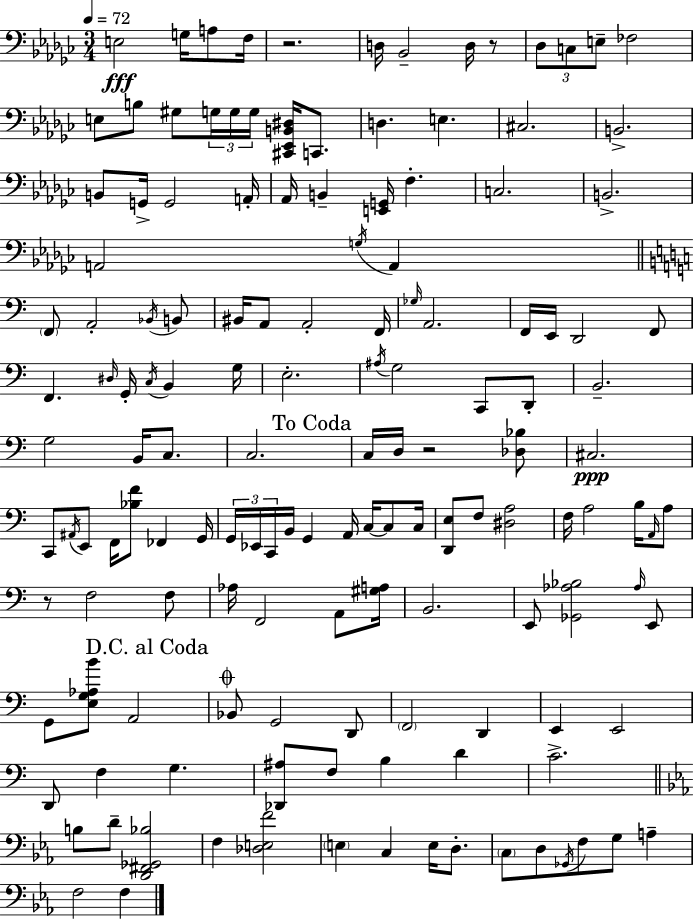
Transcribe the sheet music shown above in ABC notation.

X:1
T:
M:3/4
L:1/8
Q:1/4=72
K:Ebm clef=bass
!fff!=E,4 =G,/2 =A, F,/2 | z6 | =D,/2 !tenuto!B,,4 =D,/2 z | (3D, =C, !tenuto!=E, _F,4 |
=E, =B, ^G, (3=G,/2 =G,/2 =G,/2 [^C,,_E,,=B,,^D,]/2 =C,,3/2 | =D,3 =E,3 | ^C,6 | !accent!=B,,6 |
=B,, !accent!=G,,/2 =G,,4 .=A,,/2 | A,,/2 !tenuto!=B,,2 [=E,,=G,,]/2 .F,3 | =C,6 | !accent!=B,,6 |
=A,,4 {/=G,/2} =A,,2 ||
K:Am clef=bass
F,, .A,,4 {/_B,,/2} =B,, | ^B,,/2 A,, .A,,4 F,,/2 | {_G,/2} A,,6 | F,,/2 E,,/2 D,,4 F,, |
F,,3 {^D,/2} .G,,/2 {/C,/2} B,,2 G,/2 | .E,6 | {/^A,/2} G,4 C,, .D,, | !tenuto!B,,6 |
G,4 B,,/2 C,3/2 | C,6 "^To Coda"| C,/2 D,/2 z4 [_D,_B,] | !ppp!^C,6 |
C,, {/^A,,/2} E,, F,,/2 [_B,F] _F,,2 G,,/2 | (3G,,/2 _E,,/2 C,,/2 B,,/2 G,,2 A,,/2 C,/2- C, C,/2 | [D,,E,] F, [^D,A,]4 | F,/2 A,4 B,/2 {A,,/2} A, |
z F,4 F, | _A,/2 F,,4 =A,, [^G,=A,]/2 | B,,6 | E,, [_G,,_A,_B,]4 {_A,/2} E,, |
G,, [E,G,_A,B] =A,,4 "^D.C. al Coda"| !coda!_B,, G,,4 D,, | F,,4 D,,2 | E,,2 E,,4 |
D,, F,2 G,3 | [_D,,^A,] F, B,2 =D2 | !accent!C6 ||
K:Eb clef=bass
=B, !tenuto!D [D,,^F,,_G,,_B,]4 | F,2 [_D,=E,F]4 | =E,2 C,2 =E,/2 .D,3/2 | C, D, {/_G,,/2} F, =G, !tenuto!=A,2 |
F,4 F,2 |]